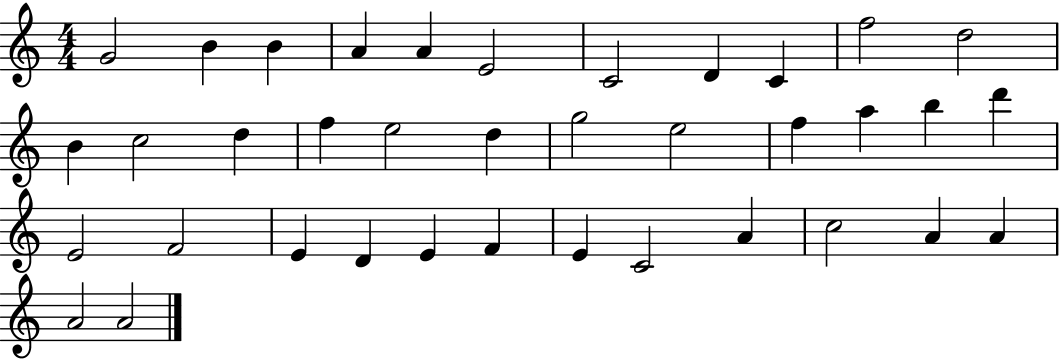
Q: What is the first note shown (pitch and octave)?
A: G4